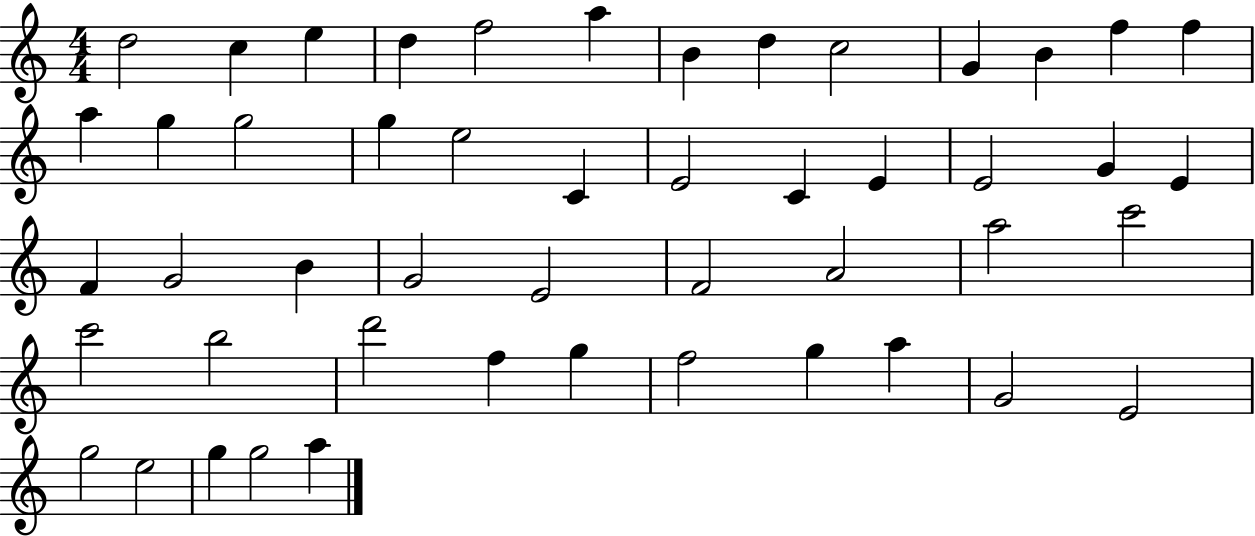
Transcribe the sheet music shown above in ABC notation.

X:1
T:
M:4/4
L:1/8
K:C
d4 c2 e2 | d2 f4 a2 | B2 d2 c4 | G2 B2 f2 f2 |
a2 g2 g4 | g2 e4 C2 | E4 C2 E2 | E4 G2 E2 |
F2 G4 B2 | G4 E4 | F4 A4 | a4 c'4 |
c'4 b4 | d'4 f2 g2 | f4 g2 a2 | G4 E4 |
g4 e4 | g2 g4 a2 |]